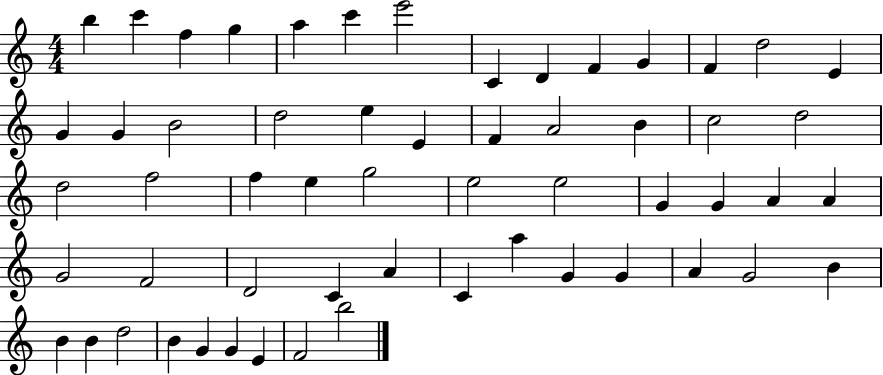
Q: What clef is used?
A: treble